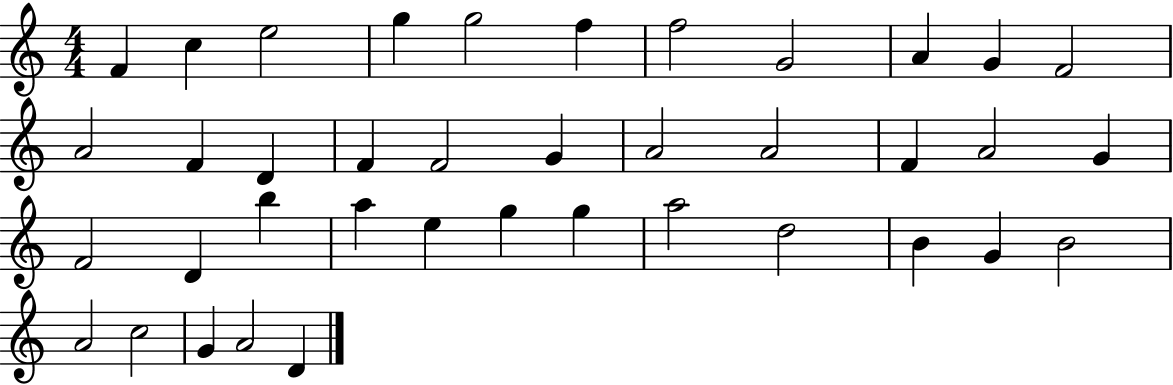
{
  \clef treble
  \numericTimeSignature
  \time 4/4
  \key c \major
  f'4 c''4 e''2 | g''4 g''2 f''4 | f''2 g'2 | a'4 g'4 f'2 | \break a'2 f'4 d'4 | f'4 f'2 g'4 | a'2 a'2 | f'4 a'2 g'4 | \break f'2 d'4 b''4 | a''4 e''4 g''4 g''4 | a''2 d''2 | b'4 g'4 b'2 | \break a'2 c''2 | g'4 a'2 d'4 | \bar "|."
}